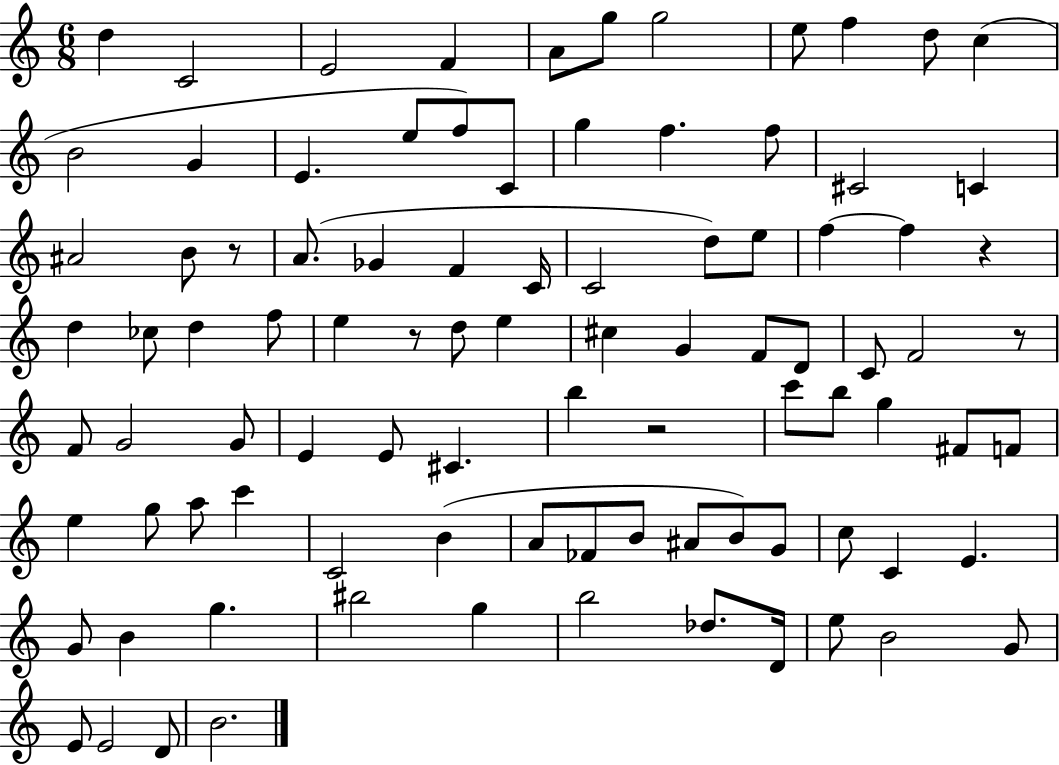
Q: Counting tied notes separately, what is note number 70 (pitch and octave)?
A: G4